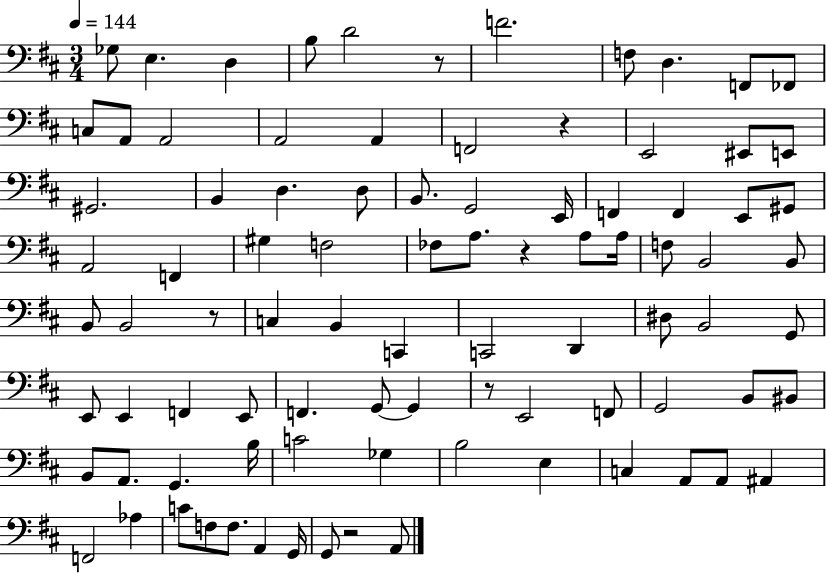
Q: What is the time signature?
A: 3/4